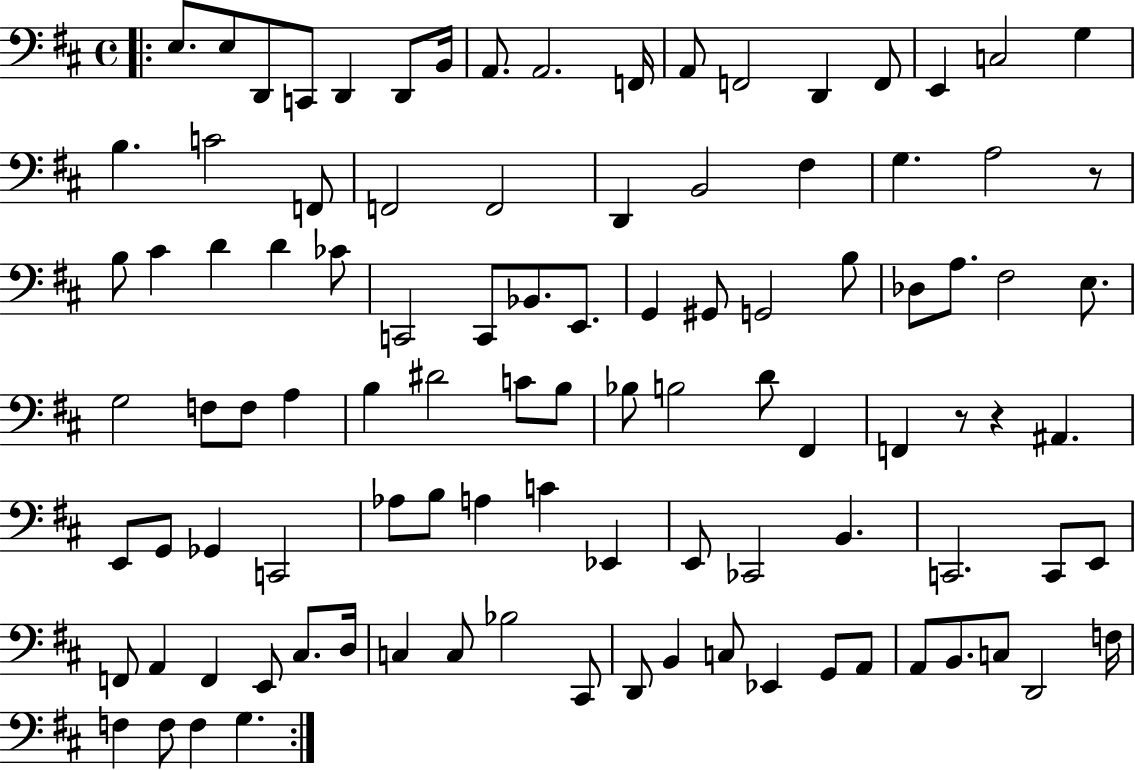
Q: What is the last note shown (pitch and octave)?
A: G3